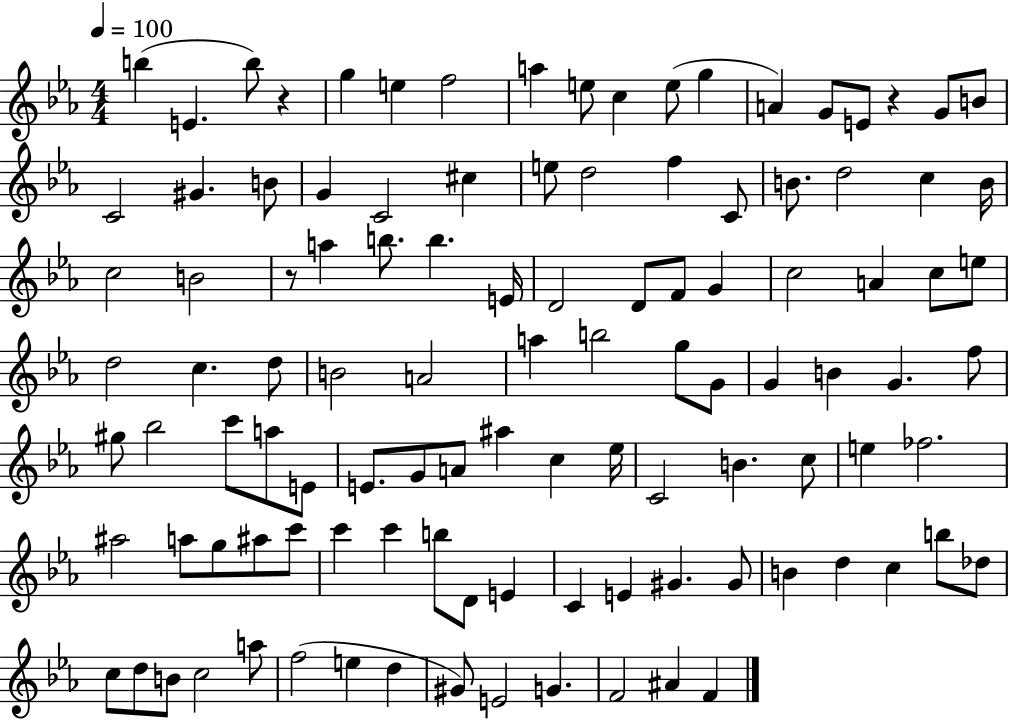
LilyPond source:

{
  \clef treble
  \numericTimeSignature
  \time 4/4
  \key ees \major
  \tempo 4 = 100
  b''4( e'4. b''8) r4 | g''4 e''4 f''2 | a''4 e''8 c''4 e''8( g''4 | a'4) g'8 e'8 r4 g'8 b'8 | \break c'2 gis'4. b'8 | g'4 c'2 cis''4 | e''8 d''2 f''4 c'8 | b'8. d''2 c''4 b'16 | \break c''2 b'2 | r8 a''4 b''8. b''4. e'16 | d'2 d'8 f'8 g'4 | c''2 a'4 c''8 e''8 | \break d''2 c''4. d''8 | b'2 a'2 | a''4 b''2 g''8 g'8 | g'4 b'4 g'4. f''8 | \break gis''8 bes''2 c'''8 a''8 e'8 | e'8. g'8 a'8 ais''4 c''4 ees''16 | c'2 b'4. c''8 | e''4 fes''2. | \break ais''2 a''8 g''8 ais''8 c'''8 | c'''4 c'''4 b''8 d'8 e'4 | c'4 e'4 gis'4. gis'8 | b'4 d''4 c''4 b''8 des''8 | \break c''8 d''8 b'8 c''2 a''8 | f''2( e''4 d''4 | gis'8) e'2 g'4. | f'2 ais'4 f'4 | \break \bar "|."
}